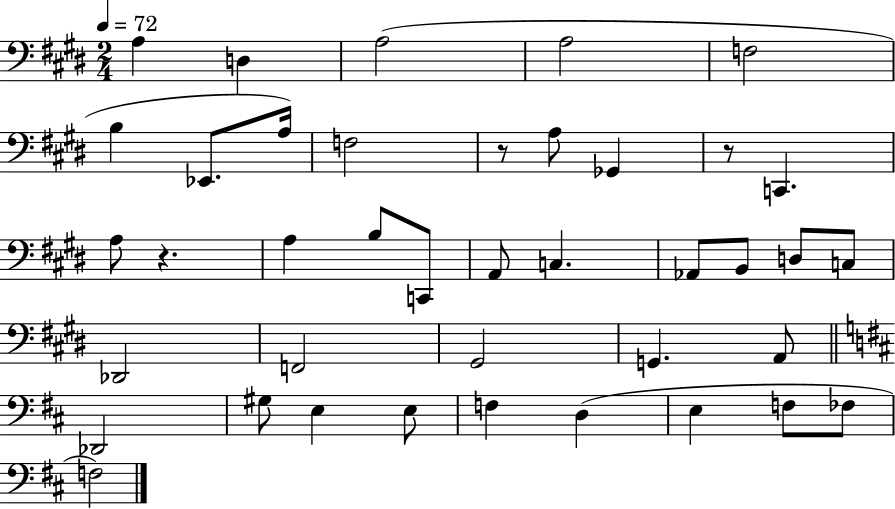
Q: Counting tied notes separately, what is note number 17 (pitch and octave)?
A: A2